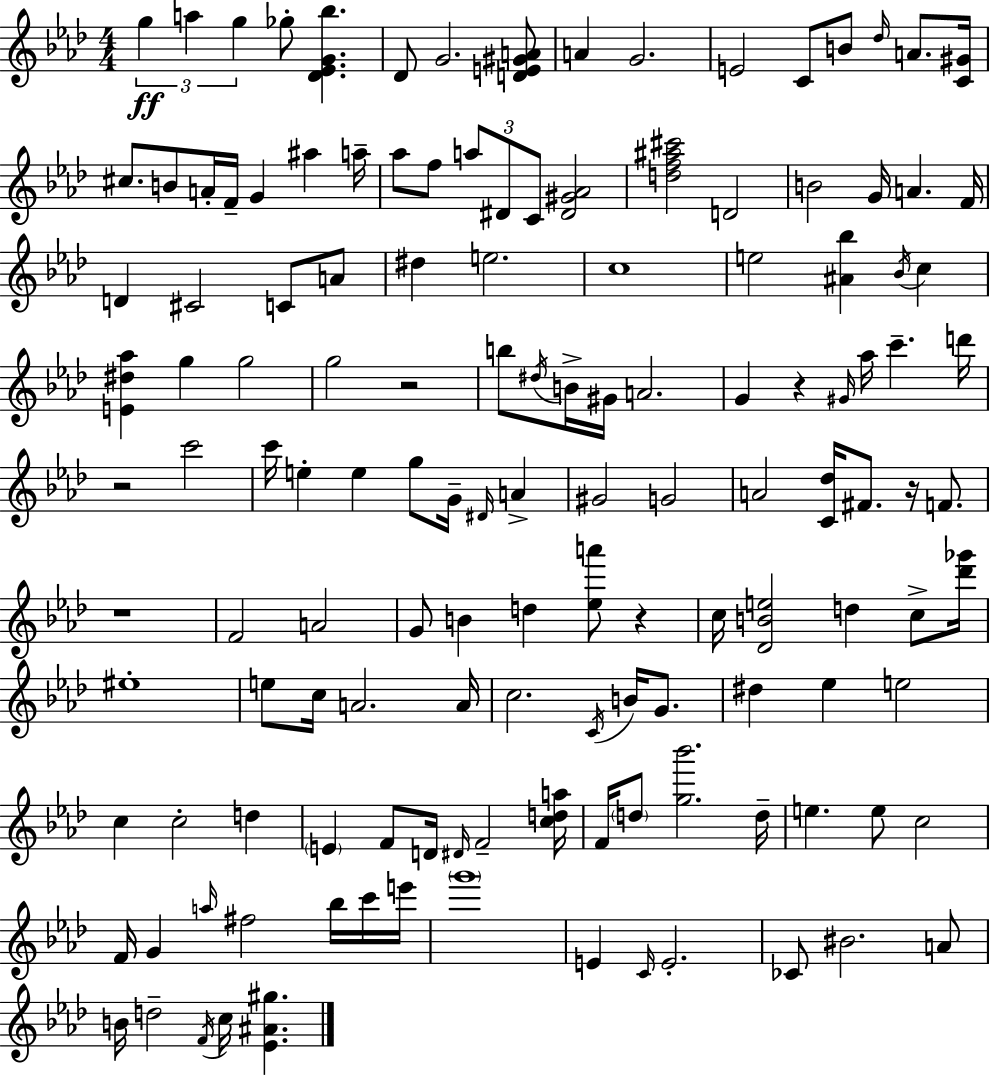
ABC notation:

X:1
T:
M:4/4
L:1/8
K:Fm
(3!ff!g2 =a2 g2 ._g [DE=Gb]3 | D G6 [=D=E^G=A] | =A2 G6 | =E4 C =B {d/2} =A3/2 [C^G]/2 |
^c3/2 =B .=A/2 !tenuto!F/2 G2 ^a2 !tenuto!=a/2 | a f (3=a ^D C [^D^G_A]4 | [=df^a^c']4 =D4 | =B4 G/2 =A3 F/2 |
=D2 ^C4 =C =A | ^d2 =e6 | c8 | =e4 [^Ab]2 {/B/2} c2 |
[=E^da]2 g2 g4 | g4 z4 | =b {/^d/2} !accent!=B/2 ^G/2 =A6 | G2 z2 {^G/2} a/2 !tenuto!c'3 =d'/2 |
z4 c'4 | c'/2 .=e2 =e2 g !tenuto!G/2 {^D/2} !accent!=A2 | ^G4 =G4 | =A4 [Cd]/2 ^F3/2 z/2 =F3/2 |
z8 | F4 =A4 | G =B2 =d2 [e=a'] z2 | c/2 [D=B=e]4 =d2 !accent!c [_d'_g']/2 |
.^e8 | =e c/2 =A6 =A/2 | c6 {/C/2} =B/2 G3/2 | ^d2 e2 =e4 |
c2 .c4 =d2 | =E2 F =D/2 {^D/2} !tenuto!F4 [c=d=a]/2 | F/2 =d [gb']6 !tenuto!=d/2 | =e3 =e c4 |
F/2 G2 {=a/2} ^f4 b/2 c'/2 =e'/2 | g'8 | =E2 {C/2} .=E6 | _C ^B6 =A |
=B/2 !tenuto!=d4 {/F/2} c/2 [E^A^g]3 |]